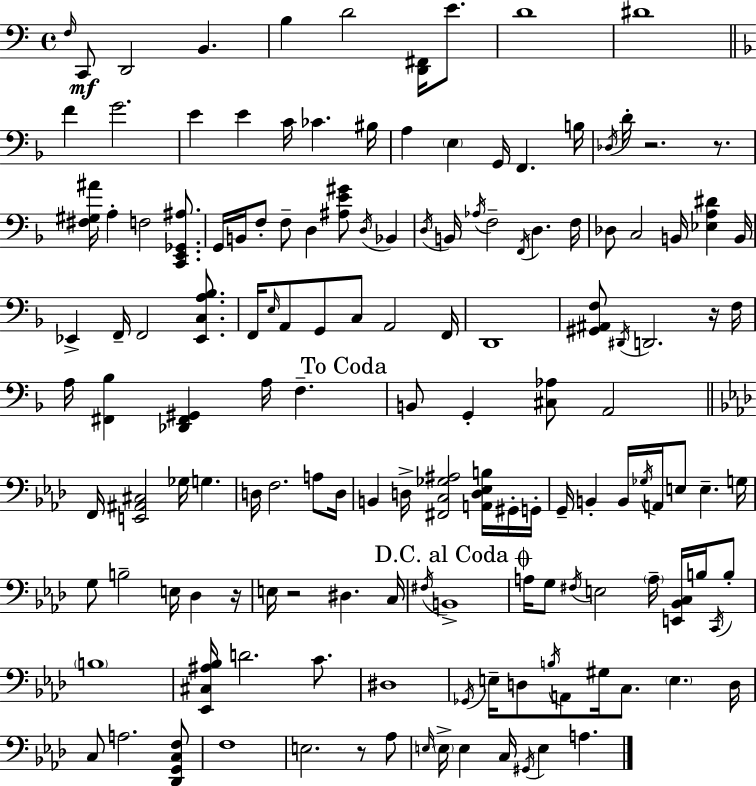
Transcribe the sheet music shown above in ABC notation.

X:1
T:
M:C
L:1/8
K:Am clef=bass
{F,/2} !mf!C,, D,,4 B,,3 | B,2 D4 [D,,^F,,]/2 E3/2 | D8 | ^D8 ||
K:Dm clef=bass
F2 G6 | E2 E2 C/2 _C3 ^B,/2 | A,2 E,2 G,,/2 F,,3 =B,/2 | {/_D,/2} .=D/2 z6 z3/2 |
[^F,^G,^A]/2 .=A,2 =F,4 [C,,E,,_G,,^A,]3/2 | G,,/2 =B,,/2 .F, !tenuto!F, D,2 [^A,E^G] {/D,/2} _B,,2 | {/D,/2} =B,,/2 {/_A,/2} !tenuto!F,4 {/F,,/2} D,3 F,/2 | _D, C,4 =B,,/2 [_E,A,^D]2 =B,,/2 |
!accent!_E,,2 !tenuto!F,,/2 F,,4 [_E,,C,A,B,]3/2 | F,,/2 {E,/2} A,, G,, C, A,,4 F,,/2 | D,,8 | [^G,,^A,,F,] {/^D,,/2} =D,,6 z/2 F,/2 |
A,/2 [^F,,B,]2 [_D,,^F,,^G,,]2 A,/2 !tenuto!=F,3 "^To Coda"| =B,, .G,,2 [^C,_A,] =A,,4 ||
K:Fm clef=bass
F,,/2 [=E,,^A,,^C,]4 _G,/2 =G,3 | =D,/2 F,6 =A, =D,/2 | =B,,2 !accent!=D,/2 [^F,,C,_G,^A,]4 [=A,,=D,E,=B,]/2 .^G,,/2 .=G,,/2 | !tenuto!G,,/2 .=B,,2 =B,,/2 {/_G,/2} =A,,/2 =E, !tenuto!=E,3 =G,/2 |
G, !tenuto!=B,4 =E,/2 D,2 z/2 | =E,/2 z4 ^D,3 C,/2 | {/^F,/2} !accent!=B,,8 "^D.C. al Coda"| !coda!=A,/2 G, {/^F,/2} =E,4 !tenuto!=A,/2 [=E,,B,,C,]/2 =B,/2 {/C,,/2} .=B, |
=B,8 | [E,,^C,^A,B,]/2 =D6 =C3/2 | ^D,8 | {/_G,,/2} !tenuto!=E,/2 =D, {/=B,/2} =A,, ^G,/2 C,3/2 =E,3 =D,/2 |
C, =A,6 [D,,G,,C,F,] | F,8 | =E,6 z A, | {=E,/2} !accent!=E,/2 =E,2 C,/2 {/^G,,/2} =E,2 =A,3 |]